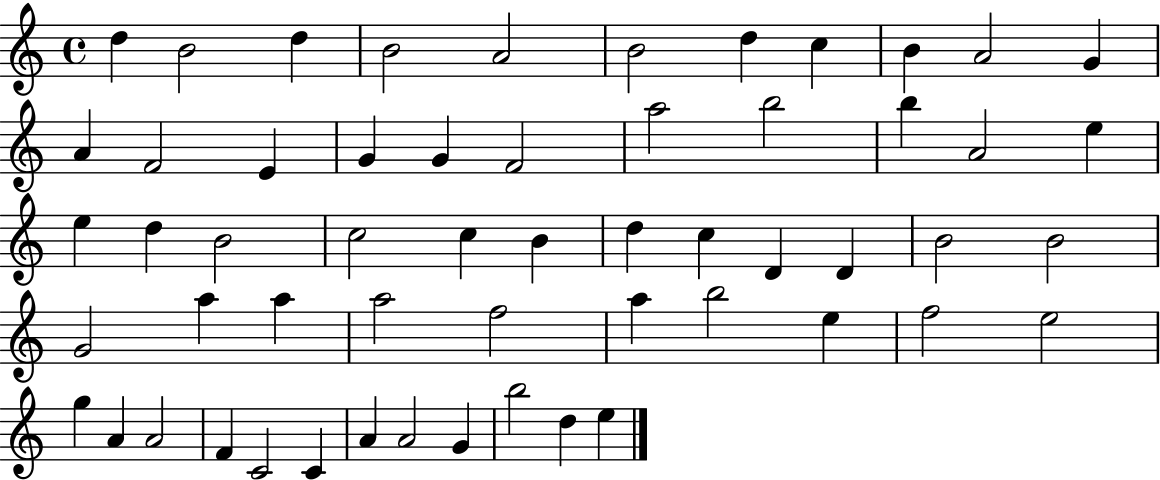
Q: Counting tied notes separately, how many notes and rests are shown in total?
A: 56